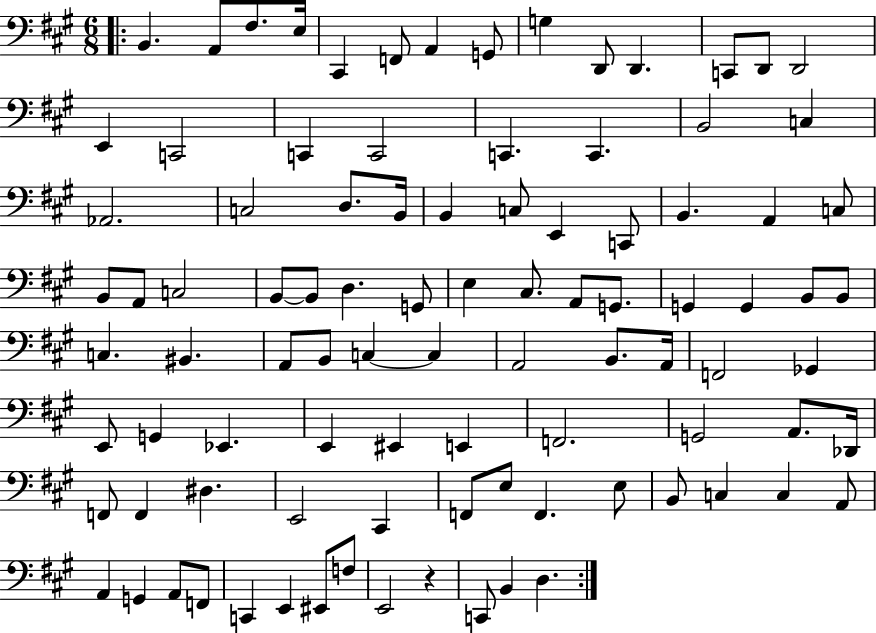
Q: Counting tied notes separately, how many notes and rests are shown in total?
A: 95